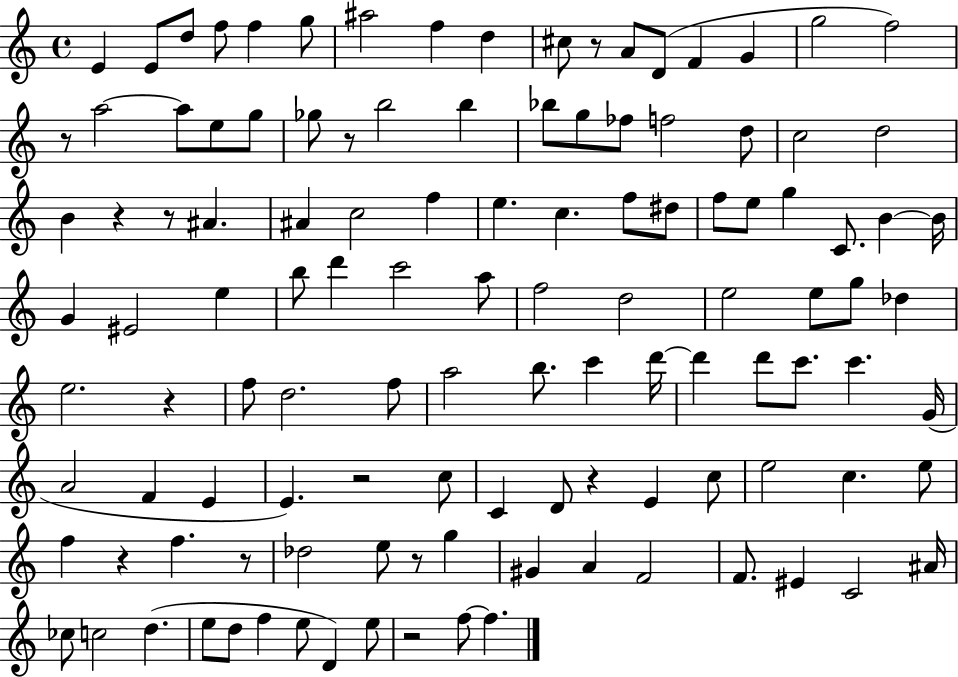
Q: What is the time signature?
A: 4/4